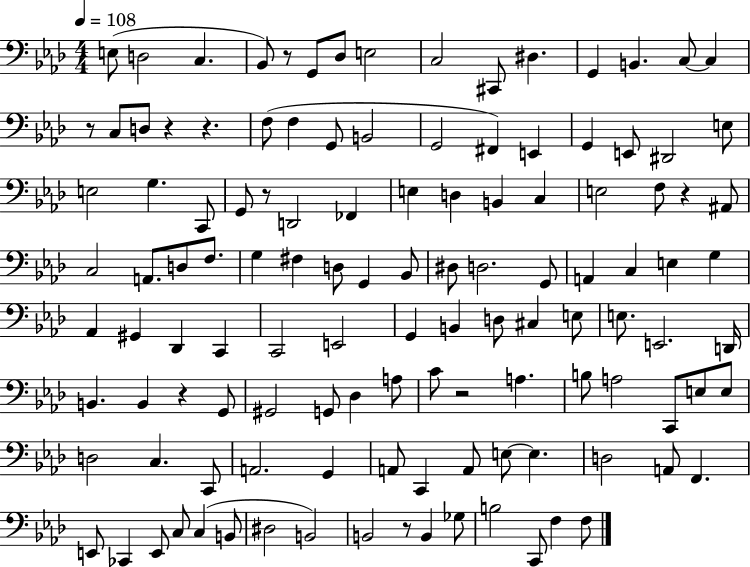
{
  \clef bass
  \numericTimeSignature
  \time 4/4
  \key aes \major
  \tempo 4 = 108
  e8( d2 c4. | bes,8) r8 g,8 des8 e2 | c2 cis,8 dis4. | g,4 b,4. c8~ c4 | \break r8 c8 d8 r4 r4. | f8( f4 g,8 b,2 | g,2 fis,4) e,4 | g,4 e,8 dis,2 e8 | \break e2 g4. c,8 | g,8 r8 d,2 fes,4 | e4 d4 b,4 c4 | e2 f8 r4 ais,8 | \break c2 a,8. d8 f8. | g4 fis4 d8 g,4 bes,8 | dis8 d2. g,8 | a,4 c4 e4 g4 | \break aes,4 gis,4 des,4 c,4 | c,2 e,2 | g,4 b,4 d8 cis4 e8 | e8. e,2. d,16 | \break b,4. b,4 r4 g,8 | gis,2 g,8 des4 a8 | c'8 r2 a4. | b8 a2 c,8 e8 e8 | \break d2 c4. c,8 | a,2. g,4 | a,8 c,4 a,8 e8~ e4. | d2 a,8 f,4. | \break e,8 ces,4 e,8 c8 c4( b,8 | dis2 b,2) | b,2 r8 b,4 ges8 | b2 c,8 f4 f8 | \break \bar "|."
}